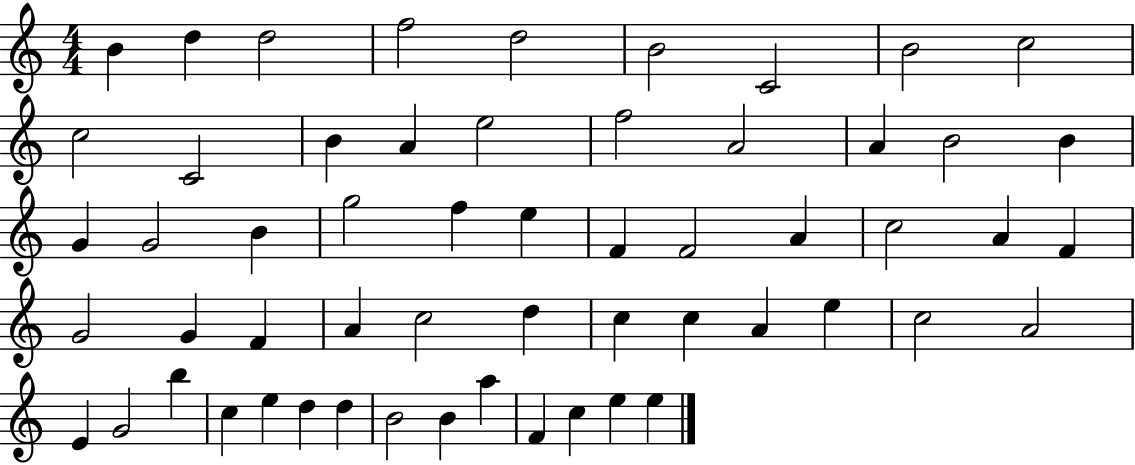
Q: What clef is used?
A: treble